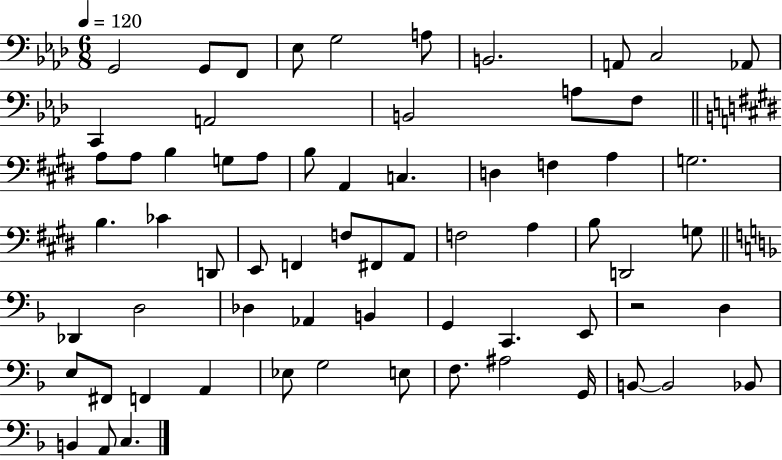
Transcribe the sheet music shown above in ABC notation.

X:1
T:
M:6/8
L:1/8
Q:1/4=120
K:Ab clef=bass
G,,4 G,, F,, | E, G,4 =A, | =B,,6 | =A,, C,4 _A,, |
C,,2 =A,,4 | =B,,4 =A, F, ||
K:E clef=bass
A, A, B,2 =G, A, | B, A,,2 =C,3 | =D,2 =F,2 A,2 | =G,6 |
B,3 _C2 =D,, | E,, =F,,2 =F, ^F,, A,, | =F,4 A,2 | B, =D,,4 =G, ||
K:F clef=bass
_D,,2 =D,4 | _D,2 _A,,2 =B,,2 | G,,2 C,,3 E,, | z4 D,2 |
E, ^F,, =F,,2 A,,2 | _E, G,4 =E, | F,3/2 ^A,4 G,,/2 | =B,,- =B,,4 _B,, |
=B,,2 A,, C,3 |]